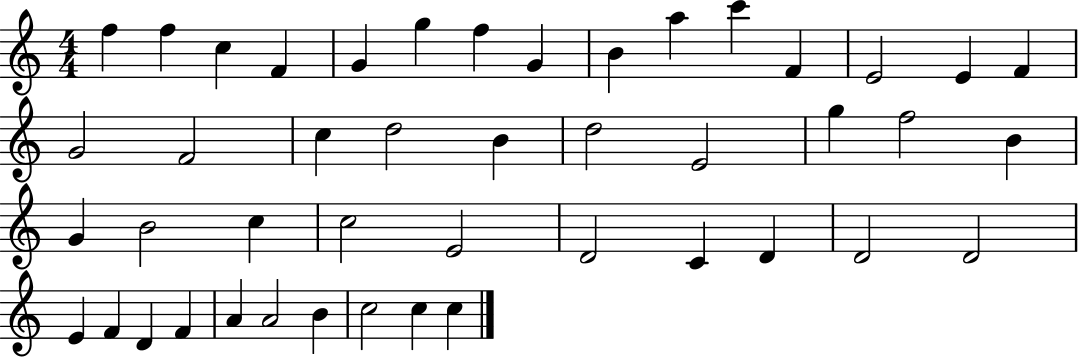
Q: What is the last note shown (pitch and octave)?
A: C5